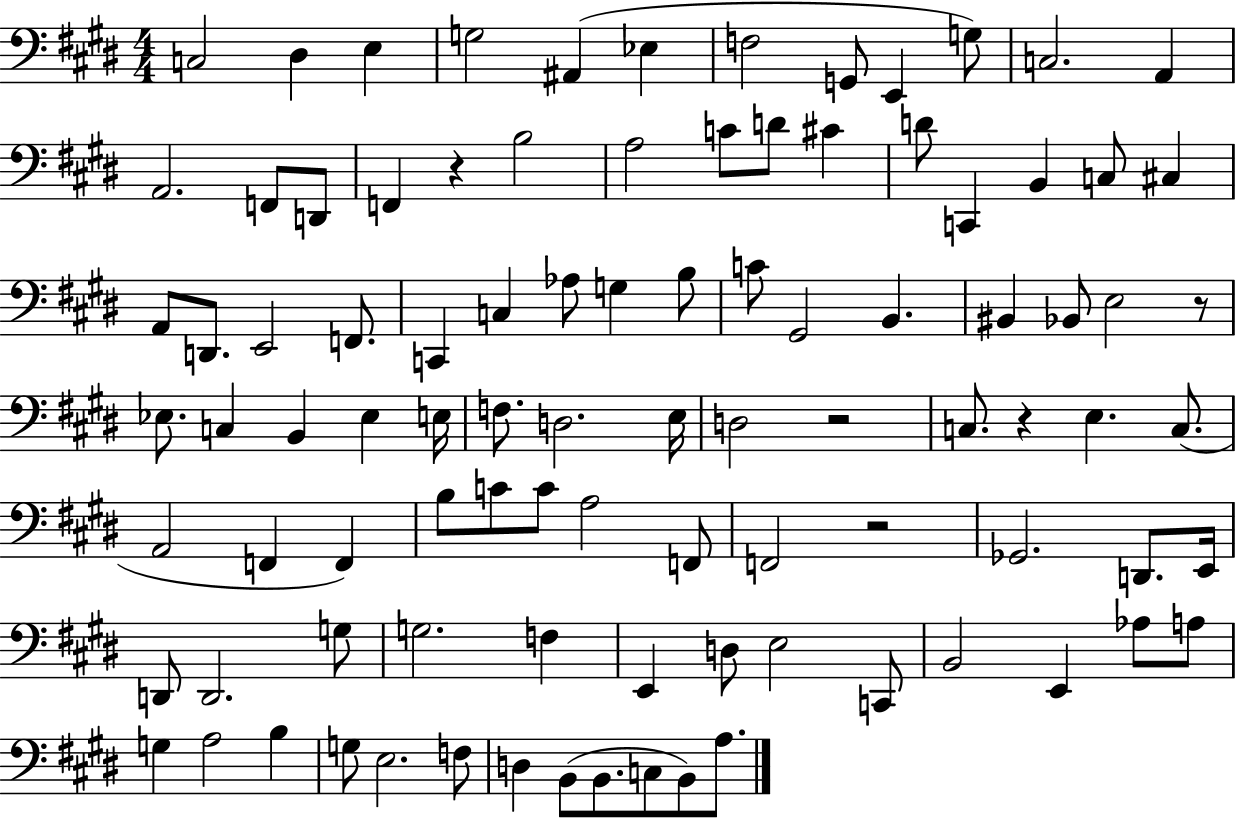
C3/h D#3/q E3/q G3/h A#2/q Eb3/q F3/h G2/e E2/q G3/e C3/h. A2/q A2/h. F2/e D2/e F2/q R/q B3/h A3/h C4/e D4/e C#4/q D4/e C2/q B2/q C3/e C#3/q A2/e D2/e. E2/h F2/e. C2/q C3/q Ab3/e G3/q B3/e C4/e G#2/h B2/q. B#2/q Bb2/e E3/h R/e Eb3/e. C3/q B2/q Eb3/q E3/s F3/e. D3/h. E3/s D3/h R/h C3/e. R/q E3/q. C3/e. A2/h F2/q F2/q B3/e C4/e C4/e A3/h F2/e F2/h R/h Gb2/h. D2/e. E2/s D2/e D2/h. G3/e G3/h. F3/q E2/q D3/e E3/h C2/e B2/h E2/q Ab3/e A3/e G3/q A3/h B3/q G3/e E3/h. F3/e D3/q B2/e B2/e. C3/e B2/e A3/e.